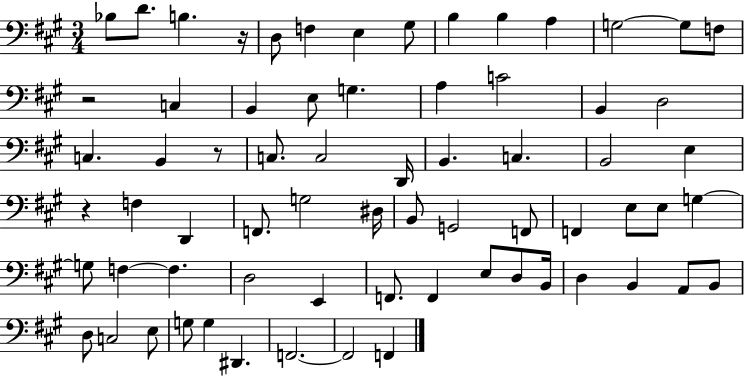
{
  \clef bass
  \numericTimeSignature
  \time 3/4
  \key a \major
  bes8 d'8. b4. r16 | d8 f4 e4 gis8 | b4 b4 a4 | g2~ g8 f8 | \break r2 c4 | b,4 e8 g4. | a4 c'2 | b,4 d2 | \break c4. b,4 r8 | c8. c2 d,16 | b,4. c4. | b,2 e4 | \break r4 f4 d,4 | f,8. g2 dis16 | b,8 g,2 f,8 | f,4 e8 e8 g4~ | \break g8 f4~ f4. | d2 e,4 | f,8. f,4 e8 d8 b,16 | d4 b,4 a,8 b,8 | \break d8 c2 e8 | g8 g4 dis,4. | f,2.~ | f,2 f,4 | \break \bar "|."
}